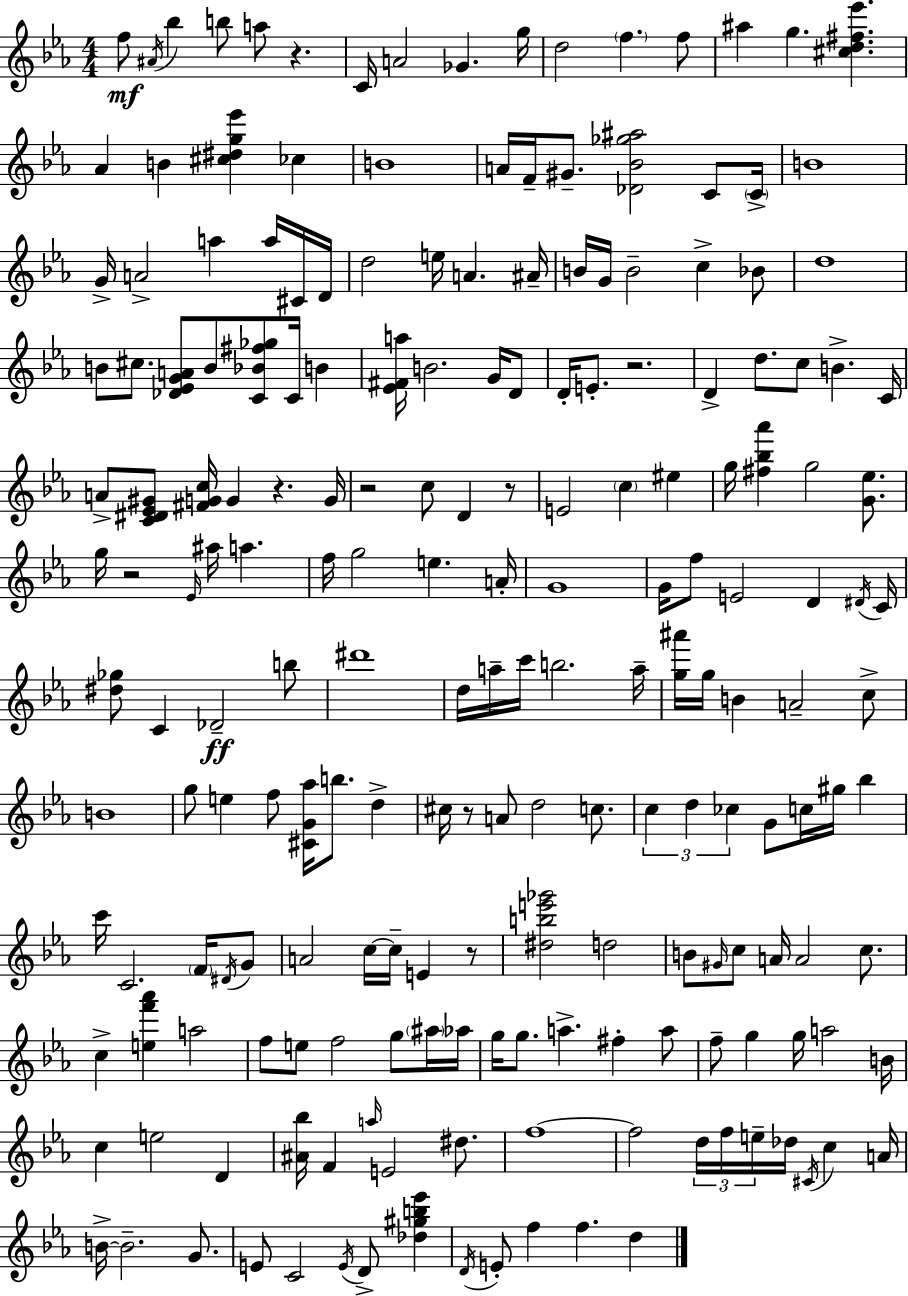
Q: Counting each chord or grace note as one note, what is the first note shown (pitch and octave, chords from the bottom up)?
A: F5